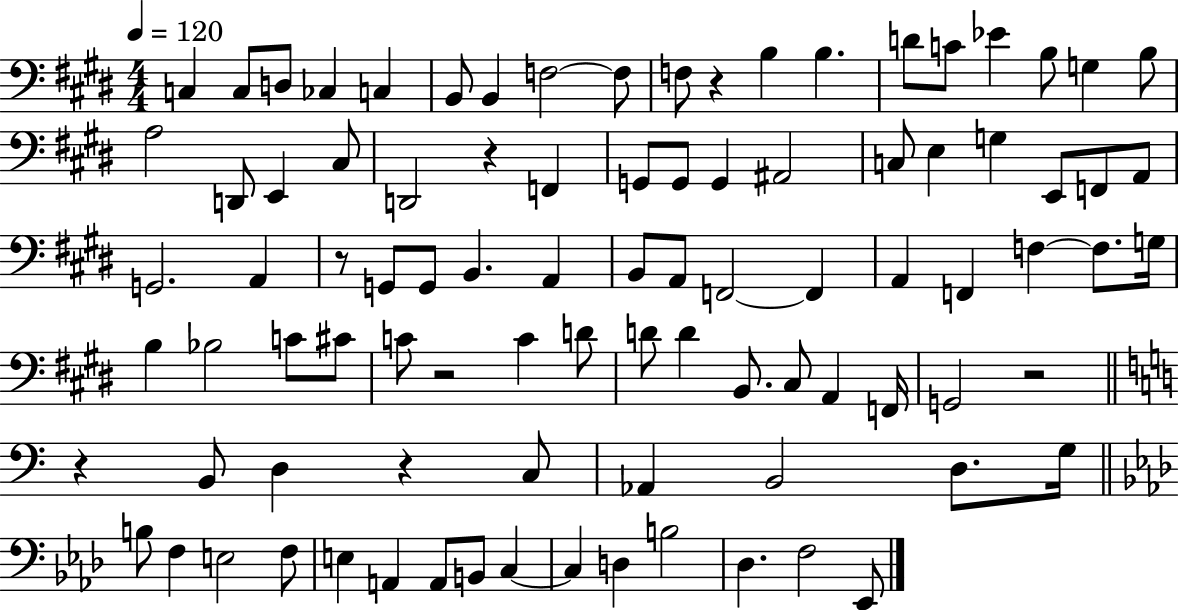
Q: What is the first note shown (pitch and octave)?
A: C3